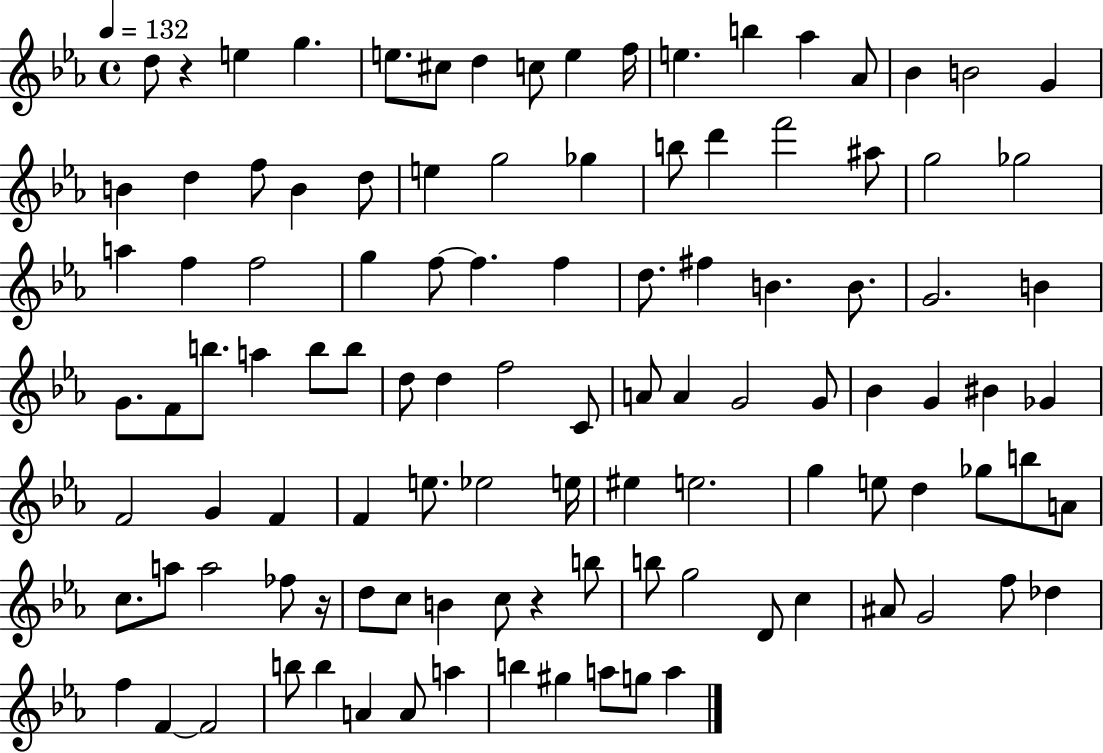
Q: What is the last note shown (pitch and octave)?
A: A5